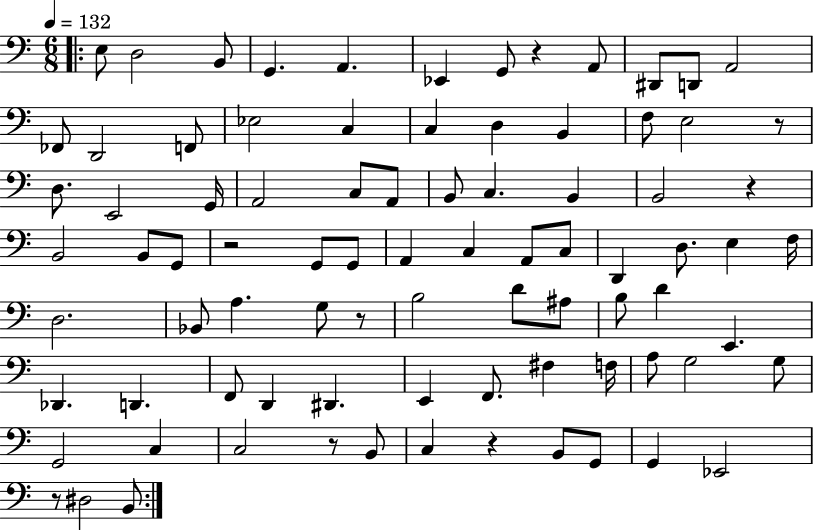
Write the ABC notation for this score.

X:1
T:
M:6/8
L:1/8
Q:1/4=132
K:C clef=bass
|: E, D,4 B,, | G,,3 A,,3 | _E,,2 G,, z2 A,, | ^D,, =D,, A,,4 |
_F,, D,,4 =F,, | _E,4 C,2 | C,2 D,2 B,,2 | F, E,4 z |
D,3/2 E,,4 G,,/2 | A,,4 C, A,, | B,, C,3 B,,2 | B,,4 z2 |
B,,4 B,, G,, | z4 G,, G,, | A,,2 C,2 A,, C, | D,,2 D,3/2 E,2 F,/2 |
D,6 | _B,, A,3 G, z | B,4 D ^A, | B, D2 E,,3 |
_D,,3 =D,,3 | F,, D,,2 ^D,,3 | E,,2 F,,3/2 ^F,2 =F,/2 | A, G,4 G, |
G,,4 C,2 | C,4 z B,, | C,2 z2 B,, G,, | G,,2 _E,,4 |
z ^D,4 B,, :|